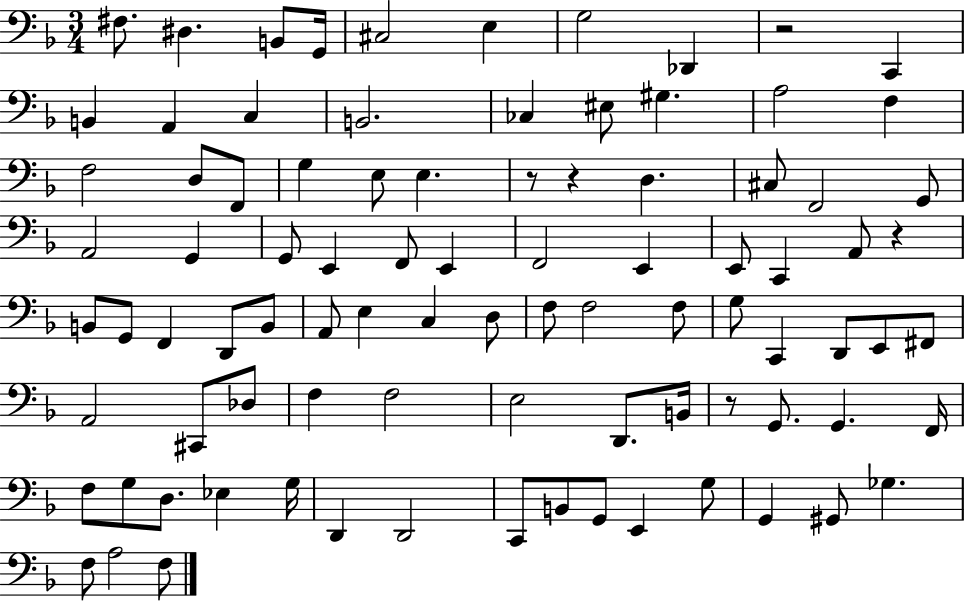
F#3/e. D#3/q. B2/e G2/s C#3/h E3/q G3/h Db2/q R/h C2/q B2/q A2/q C3/q B2/h. Cb3/q E#3/e G#3/q. A3/h F3/q F3/h D3/e F2/e G3/q E3/e E3/q. R/e R/q D3/q. C#3/e F2/h G2/e A2/h G2/q G2/e E2/q F2/e E2/q F2/h E2/q E2/e C2/q A2/e R/q B2/e G2/e F2/q D2/e B2/e A2/e E3/q C3/q D3/e F3/e F3/h F3/e G3/e C2/q D2/e E2/e F#2/e A2/h C#2/e Db3/e F3/q F3/h E3/h D2/e. B2/s R/e G2/e. G2/q. F2/s F3/e G3/e D3/e. Eb3/q G3/s D2/q D2/h C2/e B2/e G2/e E2/q G3/e G2/q G#2/e Gb3/q. F3/e A3/h F3/e